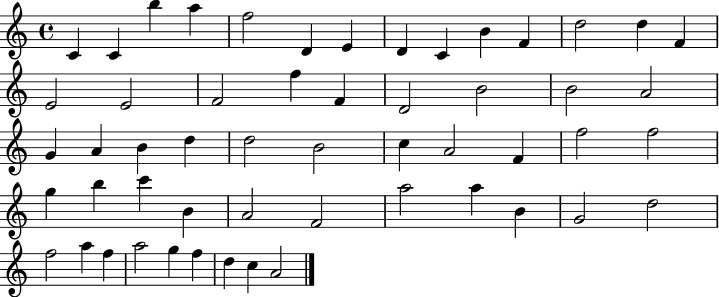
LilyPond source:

{
  \clef treble
  \time 4/4
  \defaultTimeSignature
  \key c \major
  c'4 c'4 b''4 a''4 | f''2 d'4 e'4 | d'4 c'4 b'4 f'4 | d''2 d''4 f'4 | \break e'2 e'2 | f'2 f''4 f'4 | d'2 b'2 | b'2 a'2 | \break g'4 a'4 b'4 d''4 | d''2 b'2 | c''4 a'2 f'4 | f''2 f''2 | \break g''4 b''4 c'''4 b'4 | a'2 f'2 | a''2 a''4 b'4 | g'2 d''2 | \break f''2 a''4 f''4 | a''2 g''4 f''4 | d''4 c''4 a'2 | \bar "|."
}